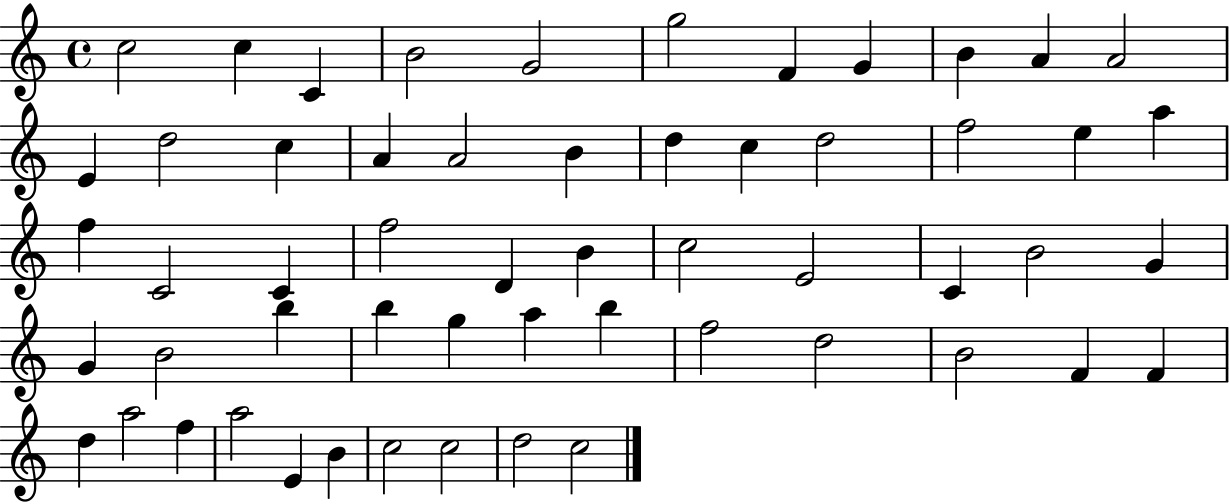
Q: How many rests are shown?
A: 0